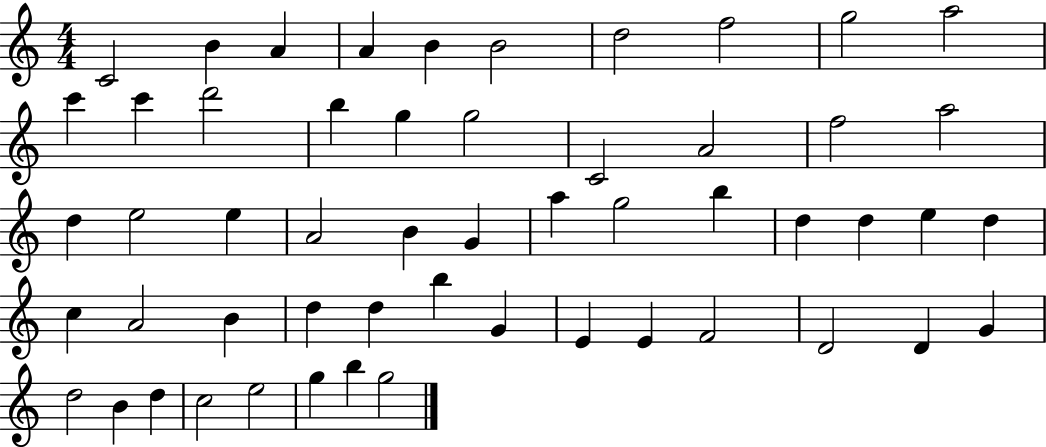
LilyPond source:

{
  \clef treble
  \numericTimeSignature
  \time 4/4
  \key c \major
  c'2 b'4 a'4 | a'4 b'4 b'2 | d''2 f''2 | g''2 a''2 | \break c'''4 c'''4 d'''2 | b''4 g''4 g''2 | c'2 a'2 | f''2 a''2 | \break d''4 e''2 e''4 | a'2 b'4 g'4 | a''4 g''2 b''4 | d''4 d''4 e''4 d''4 | \break c''4 a'2 b'4 | d''4 d''4 b''4 g'4 | e'4 e'4 f'2 | d'2 d'4 g'4 | \break d''2 b'4 d''4 | c''2 e''2 | g''4 b''4 g''2 | \bar "|."
}